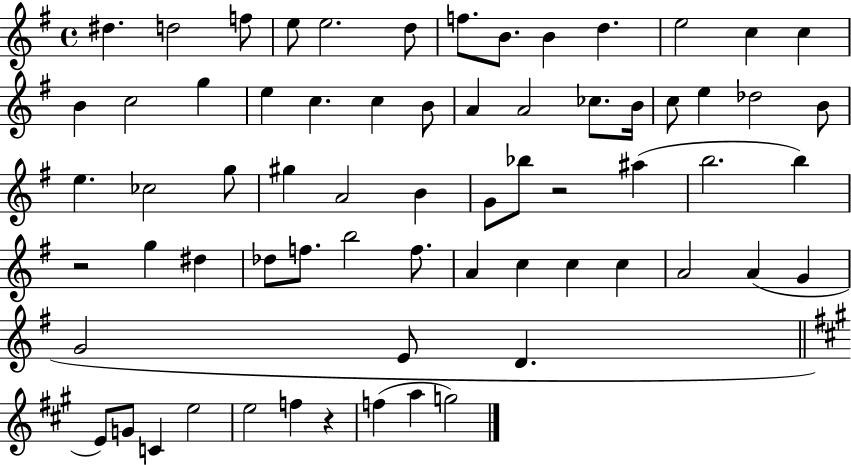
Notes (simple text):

D#5/q. D5/h F5/e E5/e E5/h. D5/e F5/e. B4/e. B4/q D5/q. E5/h C5/q C5/q B4/q C5/h G5/q E5/q C5/q. C5/q B4/e A4/q A4/h Cb5/e. B4/s C5/e E5/q Db5/h B4/e E5/q. Cb5/h G5/e G#5/q A4/h B4/q G4/e Bb5/e R/h A#5/q B5/h. B5/q R/h G5/q D#5/q Db5/e F5/e. B5/h F5/e. A4/q C5/q C5/q C5/q A4/h A4/q G4/q G4/h E4/e D4/q. E4/e G4/e C4/q E5/h E5/h F5/q R/q F5/q A5/q G5/h